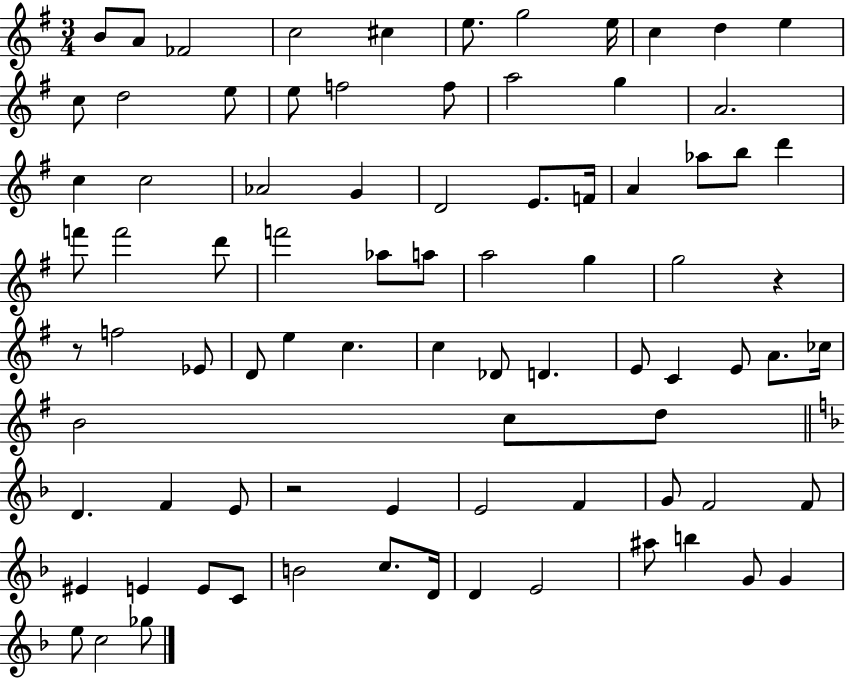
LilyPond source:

{
  \clef treble
  \numericTimeSignature
  \time 3/4
  \key g \major
  b'8 a'8 fes'2 | c''2 cis''4 | e''8. g''2 e''16 | c''4 d''4 e''4 | \break c''8 d''2 e''8 | e''8 f''2 f''8 | a''2 g''4 | a'2. | \break c''4 c''2 | aes'2 g'4 | d'2 e'8. f'16 | a'4 aes''8 b''8 d'''4 | \break f'''8 f'''2 d'''8 | f'''2 aes''8 a''8 | a''2 g''4 | g''2 r4 | \break r8 f''2 ees'8 | d'8 e''4 c''4. | c''4 des'8 d'4. | e'8 c'4 e'8 a'8. ces''16 | \break b'2 c''8 d''8 | \bar "||" \break \key f \major d'4. f'4 e'8 | r2 e'4 | e'2 f'4 | g'8 f'2 f'8 | \break eis'4 e'4 e'8 c'8 | b'2 c''8. d'16 | d'4 e'2 | ais''8 b''4 g'8 g'4 | \break e''8 c''2 ges''8 | \bar "|."
}